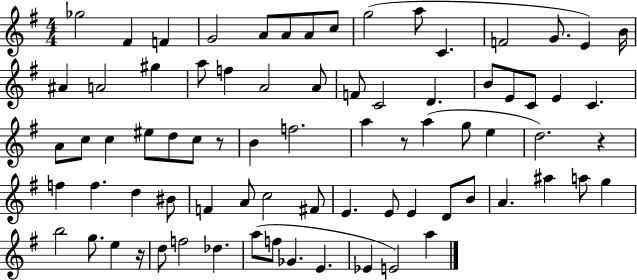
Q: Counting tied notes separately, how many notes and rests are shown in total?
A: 77